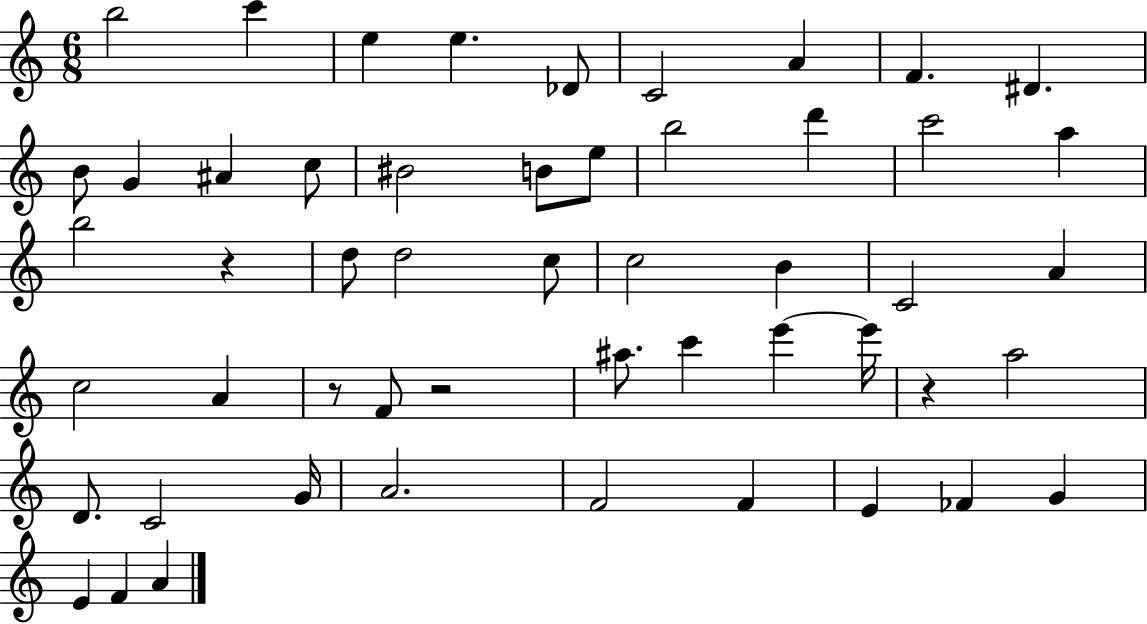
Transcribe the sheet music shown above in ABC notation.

X:1
T:
M:6/8
L:1/8
K:C
b4 c'2 | e2 e3 _D | C4 A2 | F3 ^D3 |
B G2 ^A2 c | ^B4 =B e | b4 d'2 | c'4 a2 |
b4 z2 | d d4 c | c4 B2 | C4 A2 |
c4 A2 | z F z4 | ^a3/2 c'2 e'2- e'/2 | z2 a4 |
D3/2 C4 G/2 | A6 | F4 F2 | E2 _F2 G2 |
E2 F2 A2 |]